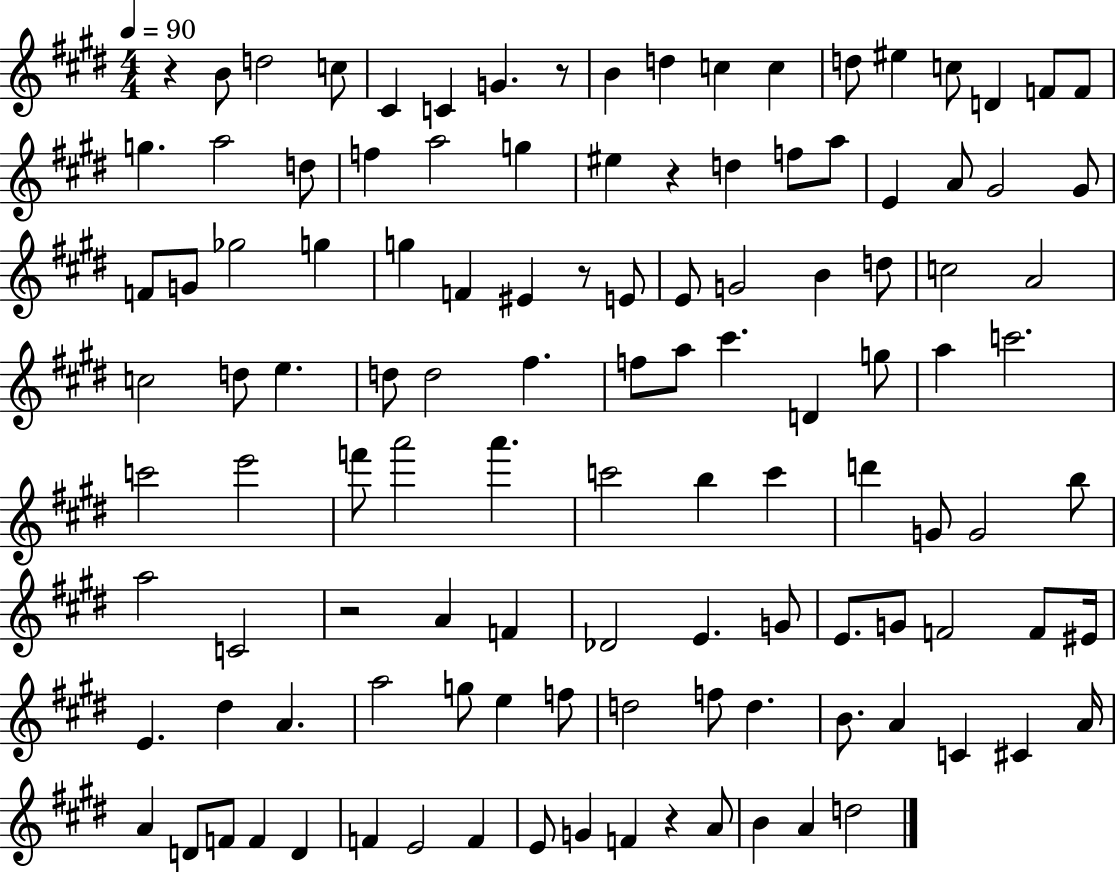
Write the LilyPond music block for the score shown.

{
  \clef treble
  \numericTimeSignature
  \time 4/4
  \key e \major
  \tempo 4 = 90
  r4 b'8 d''2 c''8 | cis'4 c'4 g'4. r8 | b'4 d''4 c''4 c''4 | d''8 eis''4 c''8 d'4 f'8 f'8 | \break g''4. a''2 d''8 | f''4 a''2 g''4 | eis''4 r4 d''4 f''8 a''8 | e'4 a'8 gis'2 gis'8 | \break f'8 g'8 ges''2 g''4 | g''4 f'4 eis'4 r8 e'8 | e'8 g'2 b'4 d''8 | c''2 a'2 | \break c''2 d''8 e''4. | d''8 d''2 fis''4. | f''8 a''8 cis'''4. d'4 g''8 | a''4 c'''2. | \break c'''2 e'''2 | f'''8 a'''2 a'''4. | c'''2 b''4 c'''4 | d'''4 g'8 g'2 b''8 | \break a''2 c'2 | r2 a'4 f'4 | des'2 e'4. g'8 | e'8. g'8 f'2 f'8 eis'16 | \break e'4. dis''4 a'4. | a''2 g''8 e''4 f''8 | d''2 f''8 d''4. | b'8. a'4 c'4 cis'4 a'16 | \break a'4 d'8 f'8 f'4 d'4 | f'4 e'2 f'4 | e'8 g'4 f'4 r4 a'8 | b'4 a'4 d''2 | \break \bar "|."
}